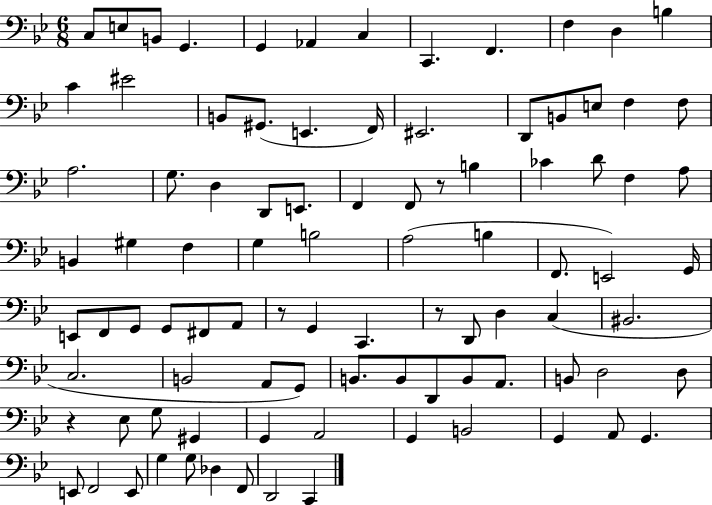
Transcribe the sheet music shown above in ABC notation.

X:1
T:
M:6/8
L:1/8
K:Bb clef=bass
C, =E, =B,, G,,3 | G,,2 _A,,2 C,2 | C,,3 F,,3 | F,2 D,2 =B,2 |
C2 ^E4 | =B,, (^G,,3/2 =E,,3 F,,/2) | ^E,,6 | D,, =B,, =E, F,2 F, |
A,6 | G,3/2 D,2 D,, =E,,3/2 | F,,2 F,, z =B,2 | _C2 D F,2 A, |
=B,,2 ^G,2 F,2 | G,2 =B,4 | (A,4 =B,2 | F,,3/2 =E,,4) G,,/2 |
=E,, F,, G,, G,, ^F,, A,, | z G,,2 C,,3 | z D,, D,2 (C,2 | ^B,,6 |
C,6 | =B,,4 A,, G,,) | =B,,3/2 =B,, D,, =B,, A,,3/2 | =B,, D,4 D, |
z2 E, G, ^G,,2 | G,,2 A,,4 | G,,2 =B,,4 | G,,2 A,, G,,3 |
=E,, F,,4 =E,, | G,2 G, _D,2 F,, | D,,4 C,,2 |]